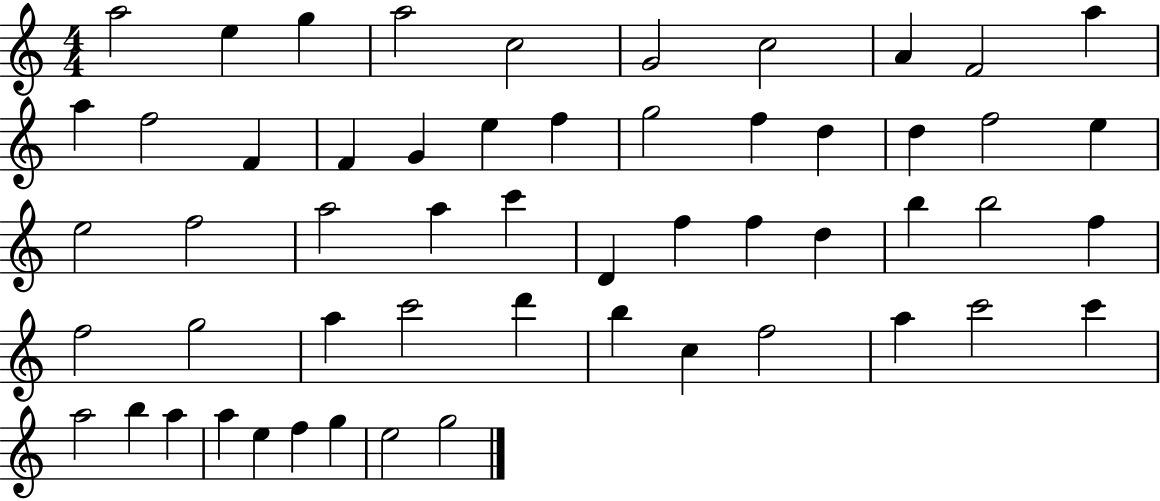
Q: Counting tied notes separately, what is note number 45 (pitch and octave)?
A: C6